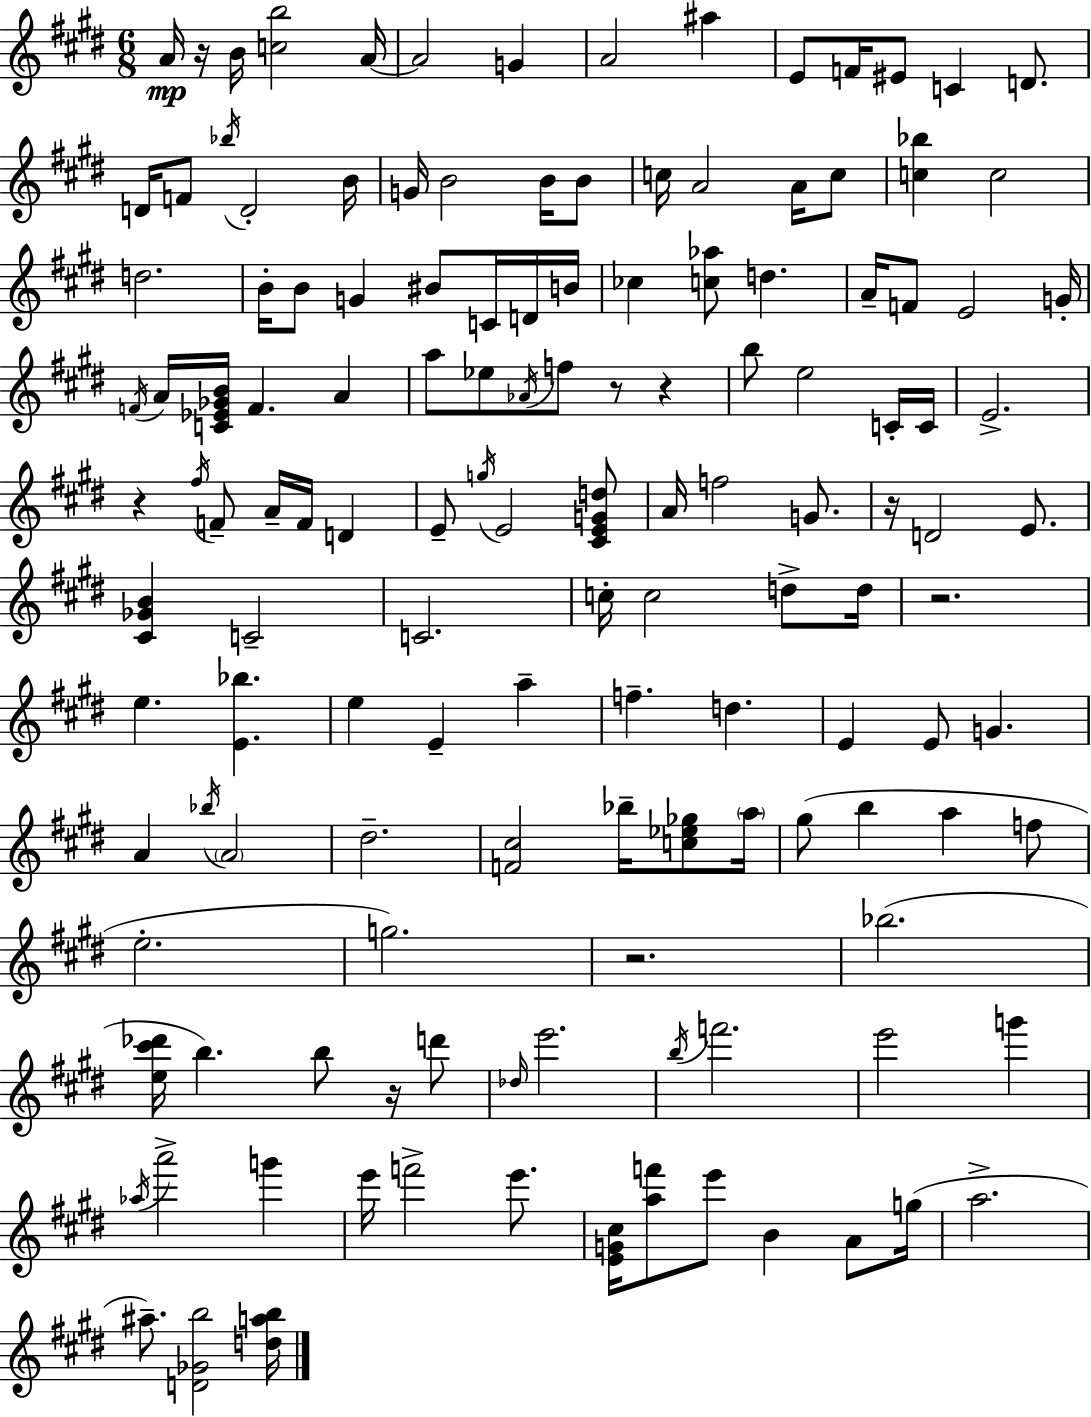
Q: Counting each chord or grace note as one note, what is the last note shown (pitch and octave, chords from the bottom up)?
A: [D5,A5,B5]